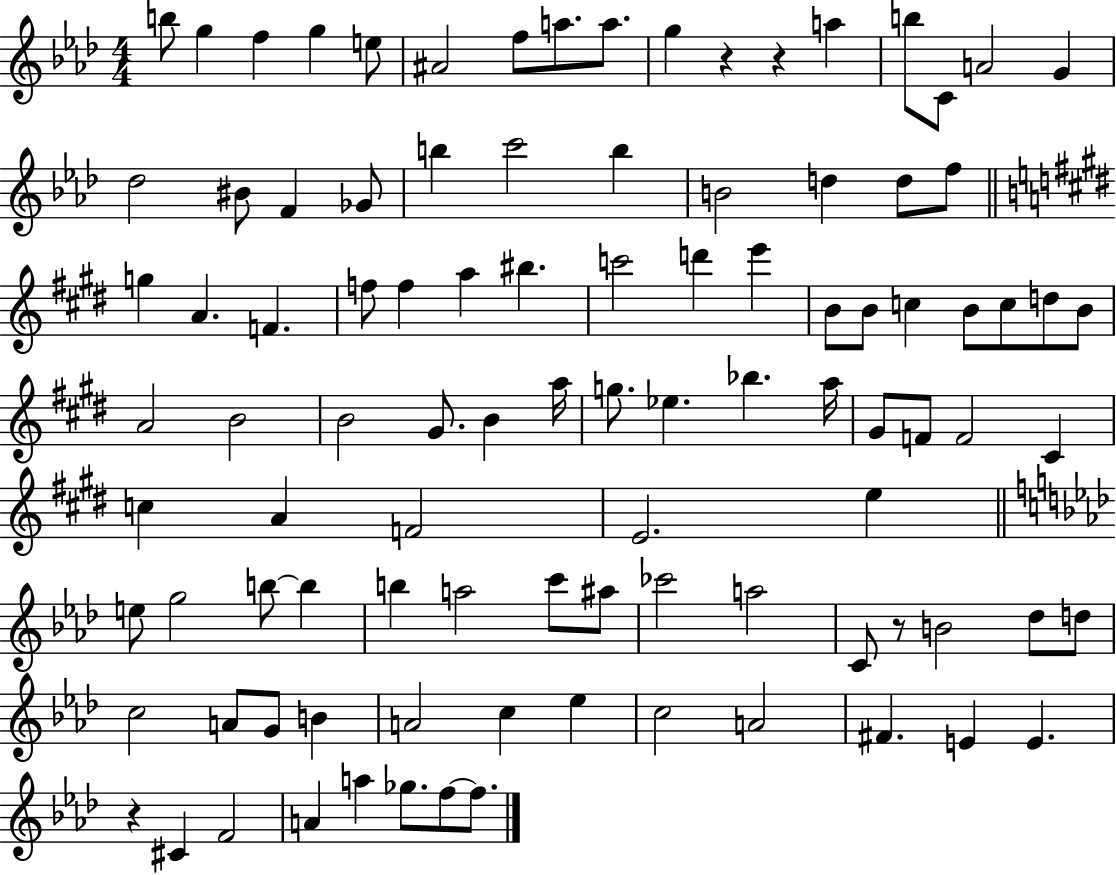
{
  \clef treble
  \numericTimeSignature
  \time 4/4
  \key aes \major
  b''8 g''4 f''4 g''4 e''8 | ais'2 f''8 a''8. a''8. | g''4 r4 r4 a''4 | b''8 c'8 a'2 g'4 | \break des''2 bis'8 f'4 ges'8 | b''4 c'''2 b''4 | b'2 d''4 d''8 f''8 | \bar "||" \break \key e \major g''4 a'4. f'4. | f''8 f''4 a''4 bis''4. | c'''2 d'''4 e'''4 | b'8 b'8 c''4 b'8 c''8 d''8 b'8 | \break a'2 b'2 | b'2 gis'8. b'4 a''16 | g''8. ees''4. bes''4. a''16 | gis'8 f'8 f'2 cis'4 | \break c''4 a'4 f'2 | e'2. e''4 | \bar "||" \break \key aes \major e''8 g''2 b''8~ b''4 | b''4 a''2 c'''8 ais''8 | ces'''2 a''2 | c'8 r8 b'2 des''8 d''8 | \break c''2 a'8 g'8 b'4 | a'2 c''4 ees''4 | c''2 a'2 | fis'4. e'4 e'4. | \break r4 cis'4 f'2 | a'4 a''4 ges''8. f''8~ f''8. | \bar "|."
}